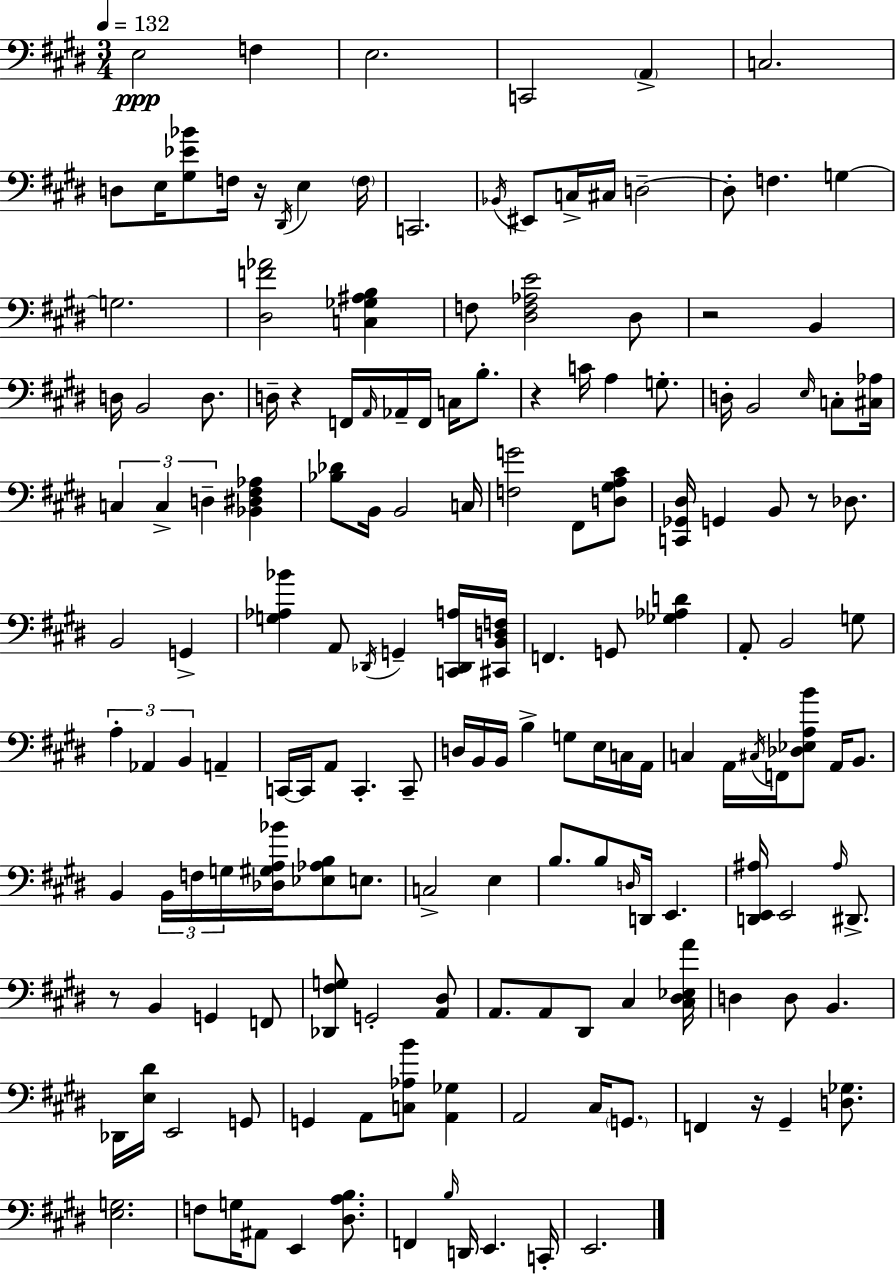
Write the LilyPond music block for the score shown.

{
  \clef bass
  \numericTimeSignature
  \time 3/4
  \key e \major
  \tempo 4 = 132
  e2\ppp f4 | e2. | c,2 \parenthesize a,4-> | c2. | \break d8 e16 <gis ees' bes'>8 f16 r16 \acciaccatura { dis,16 } e4 \parenthesize f16 | c,2. | \acciaccatura { bes,16 } eis,8 c16-> cis16 d2--~ | d8-. f4. g4~ | \break g2. | <dis f' aes'>2 <c ges ais b>4 | f8 <dis f aes e'>2 dis8 | r2 b,4 | \break d16 b,2 d8. | d16-- r4 f,16 \grace { a,16 } aes,16-- f,16 c16 b8.-. | r4 c'16 a4 g8.-. | d16-. b,2 \grace { e16 } c8-. <cis aes>16 | \break \tuplet 3/2 { c4 c4-> d4-- } <bes, dis fis aes>4 | <bes des'>8 b,16 b,2 c16 | <f g'>2 fis,8 <d gis a cis'>8 | <c, ges, dis>16 g,4 b,8 r8 des8. | \break b,2 g,4-> | <g aes bes'>4 a,8 \acciaccatura { des,16 } g,4-- <c, des, a>16 <cis, b, d f>16 | f,4. g,8 <ges aes d'>4 | a,8-. b,2 g8 | \break \tuplet 3/2 { a4-. aes,4 b,4 } a,4-- | c,16~ c,16 a,8 c,4.-. c,8-- | d16 b,16 b,16 b4-> g8 e16 c16 a,16 | c4 a,16 \acciaccatura { cis16 } f,16 <des ees a b'>8 a,16 b,8. | \break b,4 \tuplet 3/2 { b,16 f16 g16 } <des gis a bes'>16 <ees aes b>8 e8. | c2-> e4 | b8. b8 \grace { d16 } d,16 e,4. | <d, e, ais>16 e,2 \grace { ais16 } dis,8.-> | \break r8 b,4 g,4 f,8 | <des, fis g>8 g,2-. <a, dis>8 | a,8. a,8 dis,8 cis4 <cis dis ees a'>16 | d4 d8 b,4. | \break des,16 <e dis'>16 e,2 g,8 | g,4 a,8 <c aes b'>8 <a, ges>4 | a,2 cis16 \parenthesize g,8. | f,4 r16 gis,4-- <d ges>8. | \break <e g>2. | f8 g16 ais,8 e,4 <dis a b>8. | f,4 \grace { b16 } d,16 e,4. c,16-. | e,2. | \break \bar "|."
}